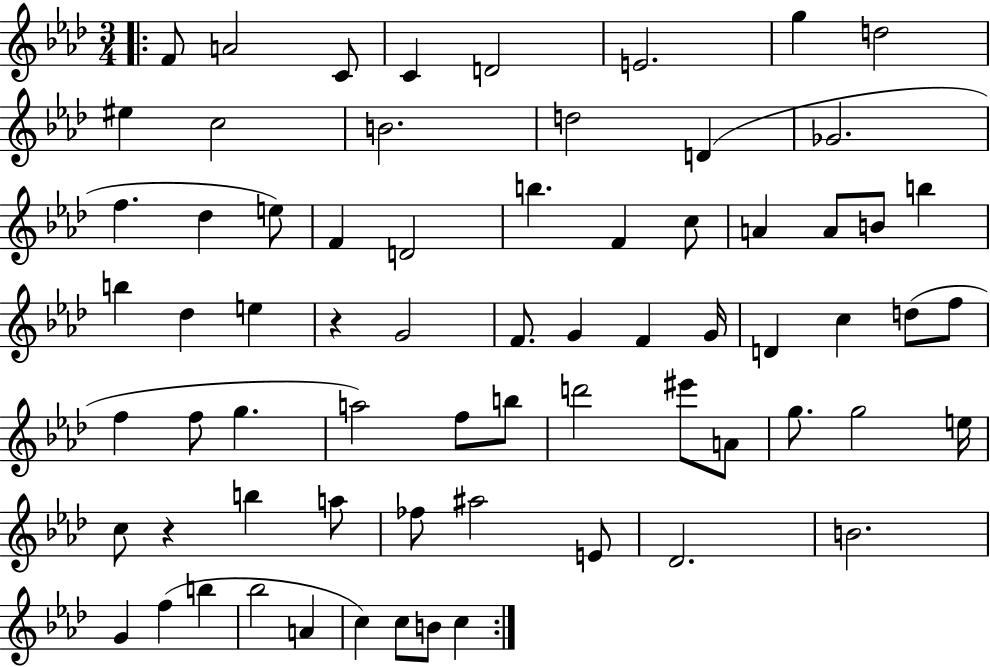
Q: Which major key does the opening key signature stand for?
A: Ab major